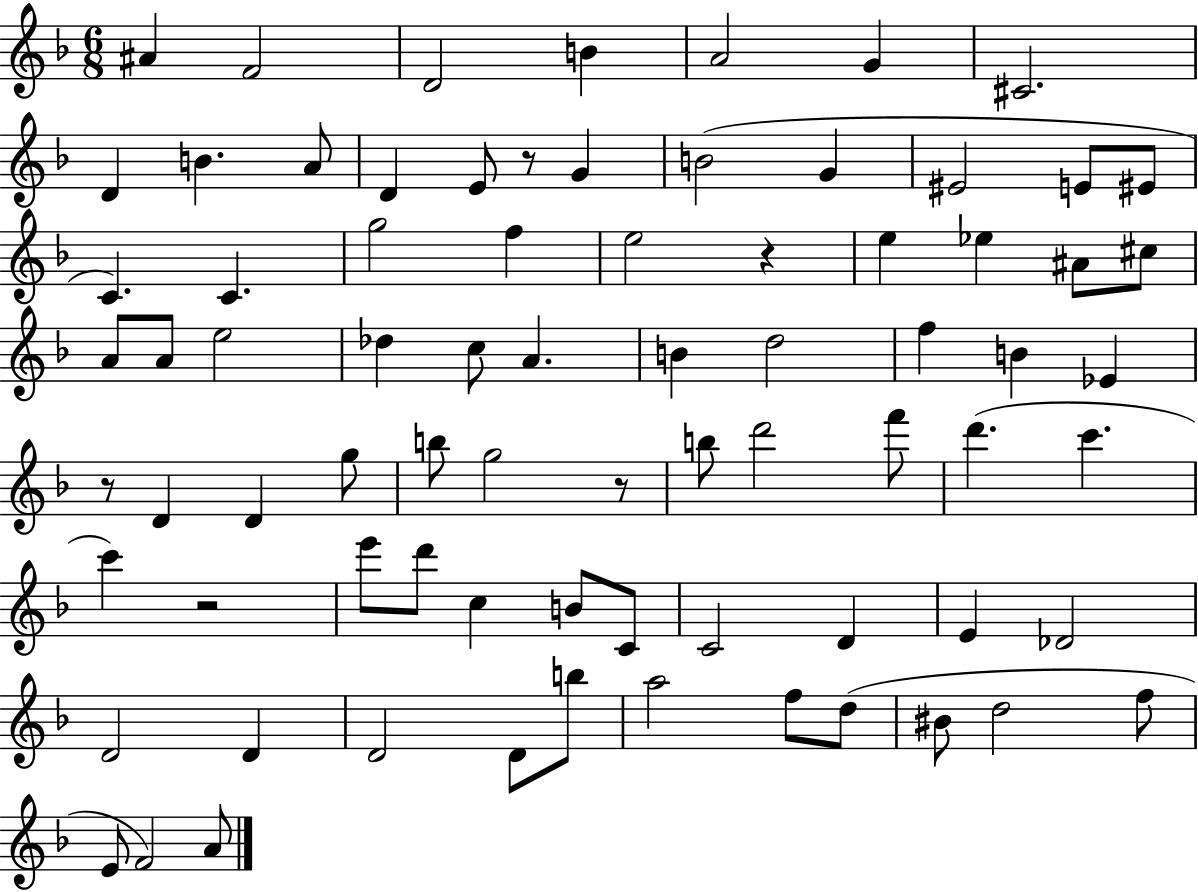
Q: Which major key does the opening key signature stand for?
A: F major